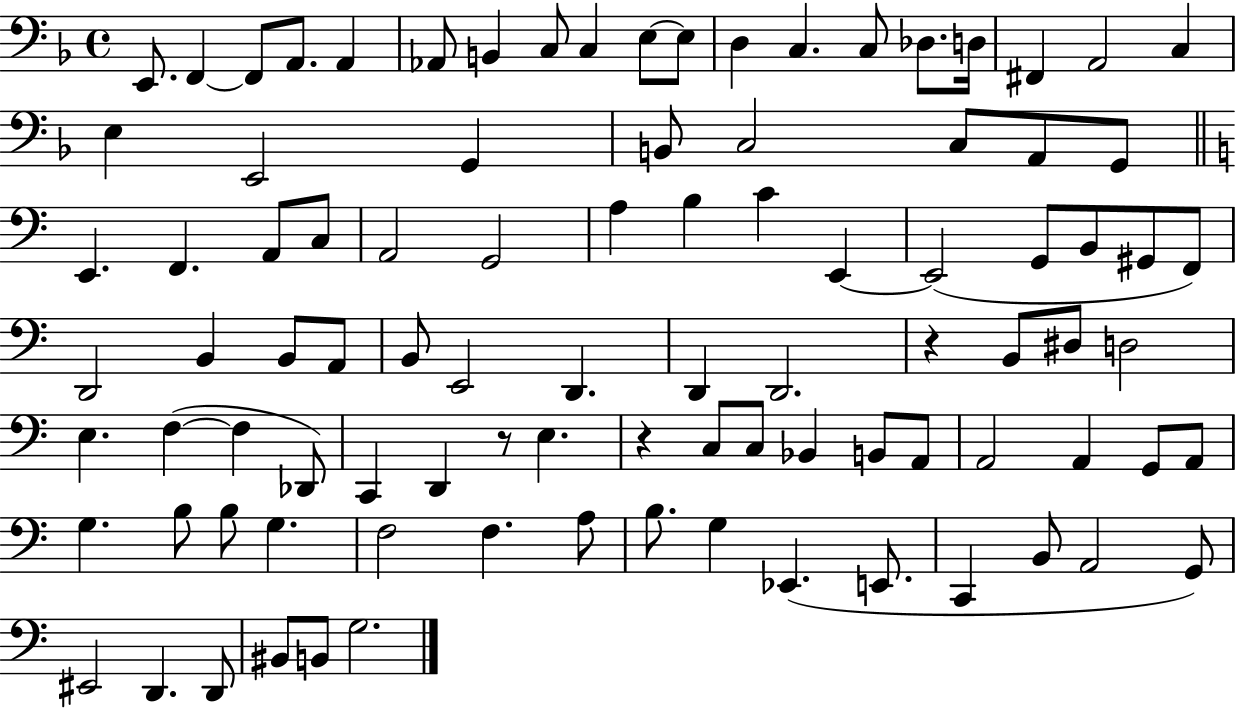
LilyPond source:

{
  \clef bass
  \time 4/4
  \defaultTimeSignature
  \key f \major
  e,8. f,4~ f,8 a,8. a,4 | aes,8 b,4 c8 c4 e8~ e8 | d4 c4. c8 des8. d16 | fis,4 a,2 c4 | \break e4 e,2 g,4 | b,8 c2 c8 a,8 g,8 | \bar "||" \break \key c \major e,4. f,4. a,8 c8 | a,2 g,2 | a4 b4 c'4 e,4~ | e,2( g,8 b,8 gis,8 f,8) | \break d,2 b,4 b,8 a,8 | b,8 e,2 d,4. | d,4 d,2. | r4 b,8 dis8 d2 | \break e4. f4~( f4 des,8) | c,4 d,4 r8 e4. | r4 c8 c8 bes,4 b,8 a,8 | a,2 a,4 g,8 a,8 | \break g4. b8 b8 g4. | f2 f4. a8 | b8. g4 ees,4.( e,8. | c,4 b,8 a,2 g,8) | \break eis,2 d,4. d,8 | bis,8 b,8 g2. | \bar "|."
}